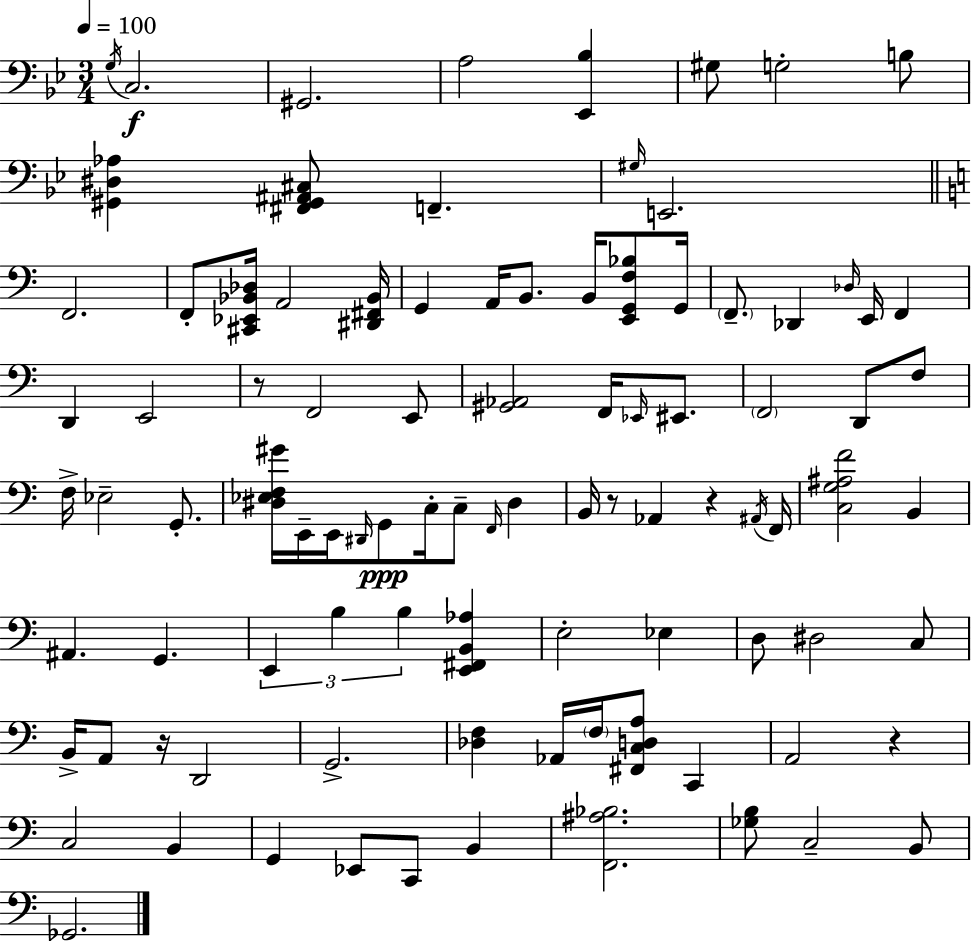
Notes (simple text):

{G3/s} C3/h. G#2/h. A3/h [Eb2,Bb3]/q G#3/e G3/h B3/e [G#2,D#3,Ab3]/q [F#2,G#2,A#2,C#3]/e F2/q. {G#3/s} E2/h. F2/h. F2/e [C#2,Eb2,Bb2,Db3]/s A2/h [D#2,F#2,Bb2]/s G2/q A2/s B2/e. B2/s [E2,G2,F3,Bb3]/e G2/s F2/e. Db2/q {Db3/s} E2/s F2/q D2/q E2/h R/e F2/h E2/e [G#2,Ab2]/h F2/s {Eb2/s} E#2/e. F2/h D2/e F3/e F3/s Eb3/h G2/e. [D#3,Eb3,F3,G#4]/s E2/s E2/s {D#2/s} G2/e C3/s C3/e {F2/s} D#3/q B2/s R/e Ab2/q R/q {A#2/s} F2/s [C3,G3,A#3,F4]/h B2/q A#2/q. G2/q. 3(E2/q B3/q B3/q) [E2,F#2,B2,Ab3]/q E3/h Eb3/q D3/e D#3/h C3/e B2/s A2/e R/s D2/h G2/h. [Db3,F3]/q Ab2/s F3/s [F#2,C3,D3,A3]/e C2/q A2/h R/q C3/h B2/q G2/q Eb2/e C2/e B2/q [F2,A#3,Bb3]/h. [Gb3,B3]/e C3/h B2/e Gb2/h.